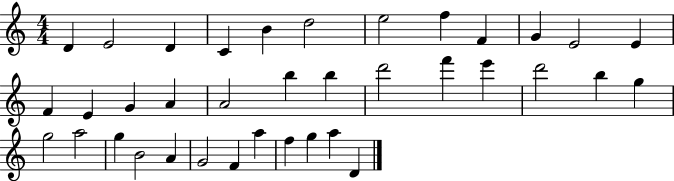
X:1
T:
M:4/4
L:1/8
K:C
D2 E4 D2 | C2 B2 d4 | e4 f2 F2 | G2 E4 E2 |
F2 E2 G2 A2 | A4 b2 b2 | d'4 f'2 e'2 | d'4 b2 g2 |
g4 a4 | g2 B4 A2 | G4 F2 a2 | f2 g2 a2 D2 |]